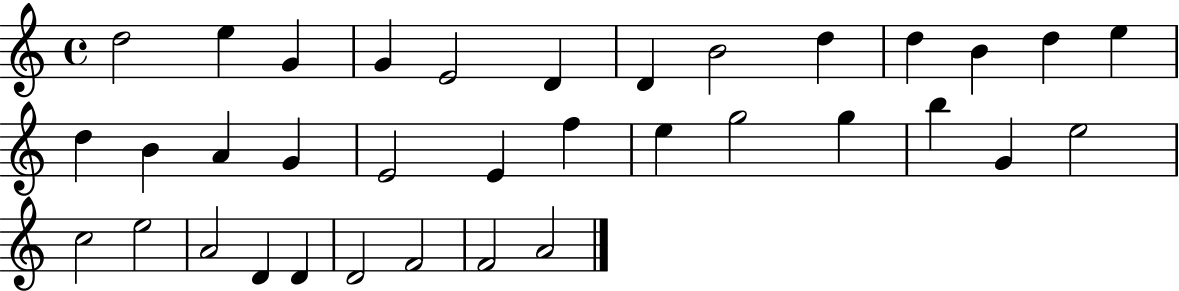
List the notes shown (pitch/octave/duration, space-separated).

D5/h E5/q G4/q G4/q E4/h D4/q D4/q B4/h D5/q D5/q B4/q D5/q E5/q D5/q B4/q A4/q G4/q E4/h E4/q F5/q E5/q G5/h G5/q B5/q G4/q E5/h C5/h E5/h A4/h D4/q D4/q D4/h F4/h F4/h A4/h